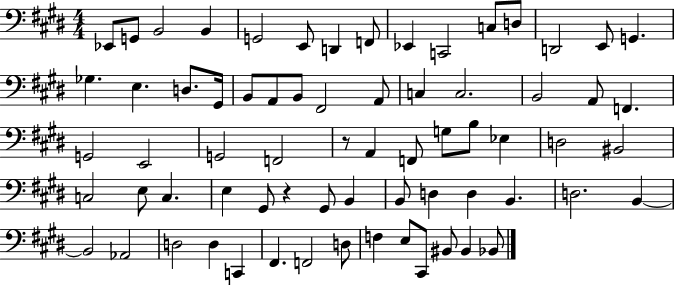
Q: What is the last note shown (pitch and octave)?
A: Bb2